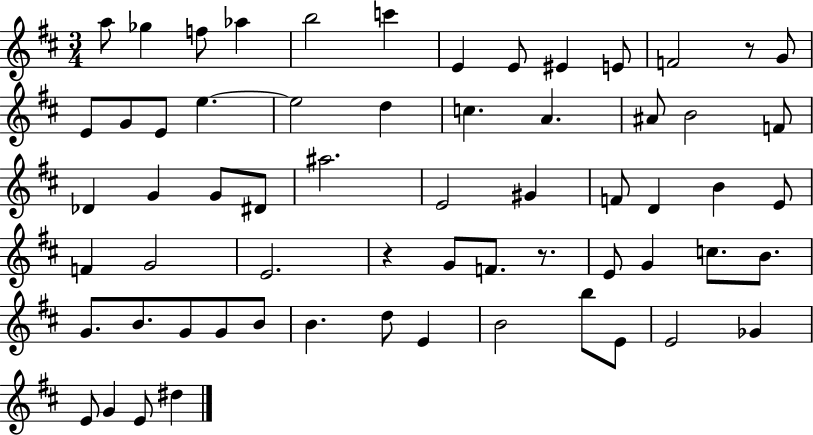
A5/e Gb5/q F5/e Ab5/q B5/h C6/q E4/q E4/e E#4/q E4/e F4/h R/e G4/e E4/e G4/e E4/e E5/q. E5/h D5/q C5/q. A4/q. A#4/e B4/h F4/e Db4/q G4/q G4/e D#4/e A#5/h. E4/h G#4/q F4/e D4/q B4/q E4/e F4/q G4/h E4/h. R/q G4/e F4/e. R/e. E4/e G4/q C5/e. B4/e. G4/e. B4/e. G4/e G4/e B4/e B4/q. D5/e E4/q B4/h B5/e E4/e E4/h Gb4/q E4/e G4/q E4/e D#5/q